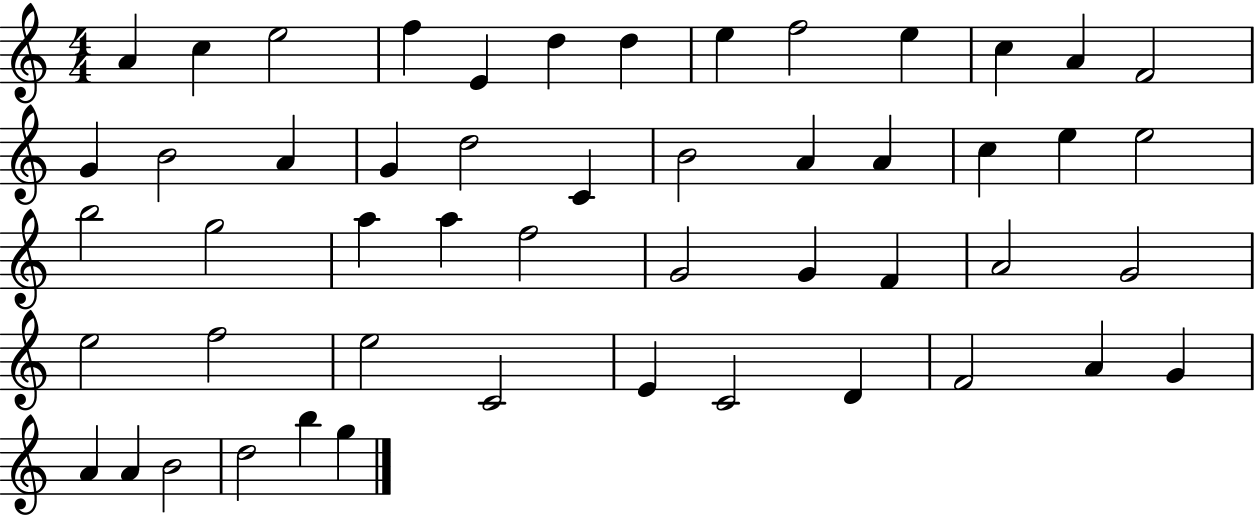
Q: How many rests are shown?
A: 0